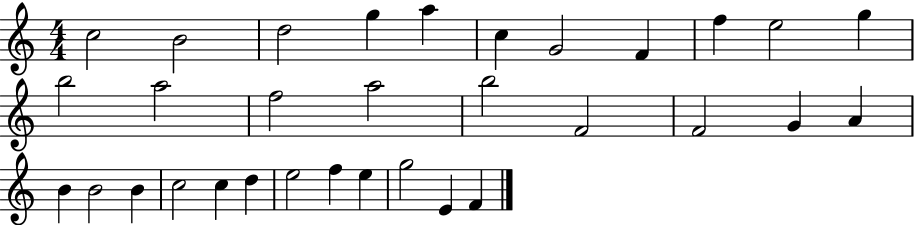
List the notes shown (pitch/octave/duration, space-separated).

C5/h B4/h D5/h G5/q A5/q C5/q G4/h F4/q F5/q E5/h G5/q B5/h A5/h F5/h A5/h B5/h F4/h F4/h G4/q A4/q B4/q B4/h B4/q C5/h C5/q D5/q E5/h F5/q E5/q G5/h E4/q F4/q